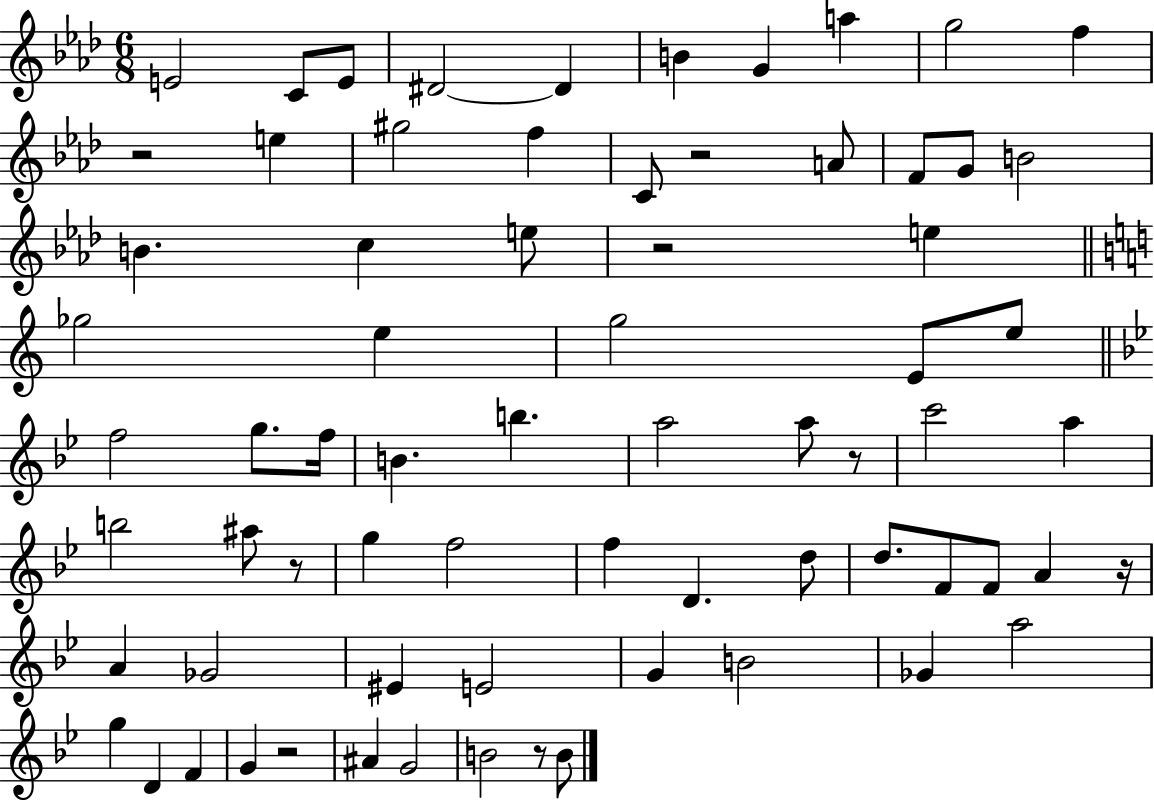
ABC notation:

X:1
T:
M:6/8
L:1/8
K:Ab
=E4 C =E | ^D4- ^D2 | =B2 G2 =a2 | g4 f2 |
z4 =e2 | ^g4 f2 | C z4 =A | F G =B4 |
=B3 c2 =e | z4 =e2 ||
K:C
_g4 e2 | g4 E e ||
K:Bb
f4 g3/2 f/2 | =B3 =b3 | a4 a z | c'4 a2 |
=b4 ^a z | g2 f4 | f2 D3 d | d3/2 F F A2 z/2 |
A2 _G4 | ^E2 =E4 | G2 =B4 | _G2 a4 |
g2 D2 F2 | G2 z4 | ^A2 G4 | =B4 z =B |]